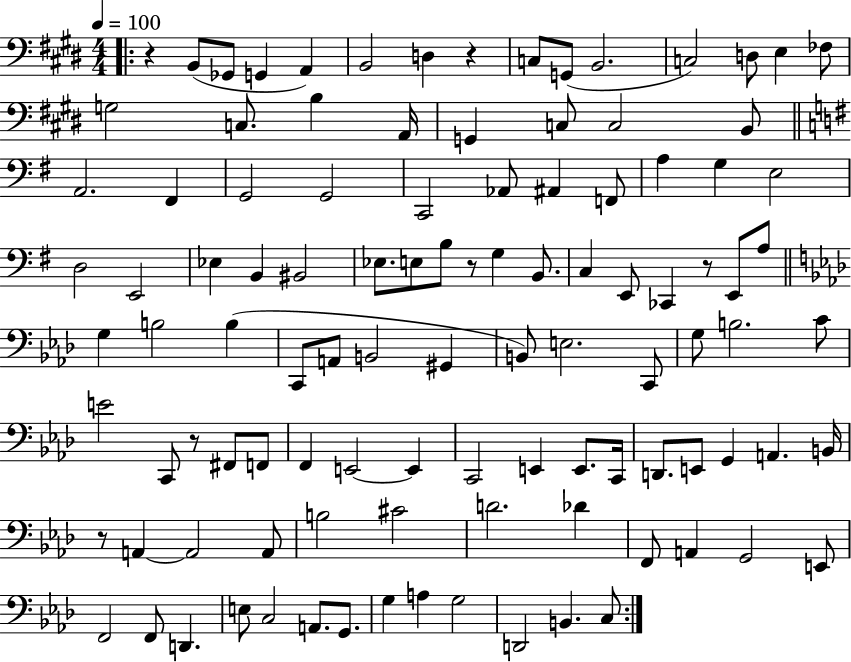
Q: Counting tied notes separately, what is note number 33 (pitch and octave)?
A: D3